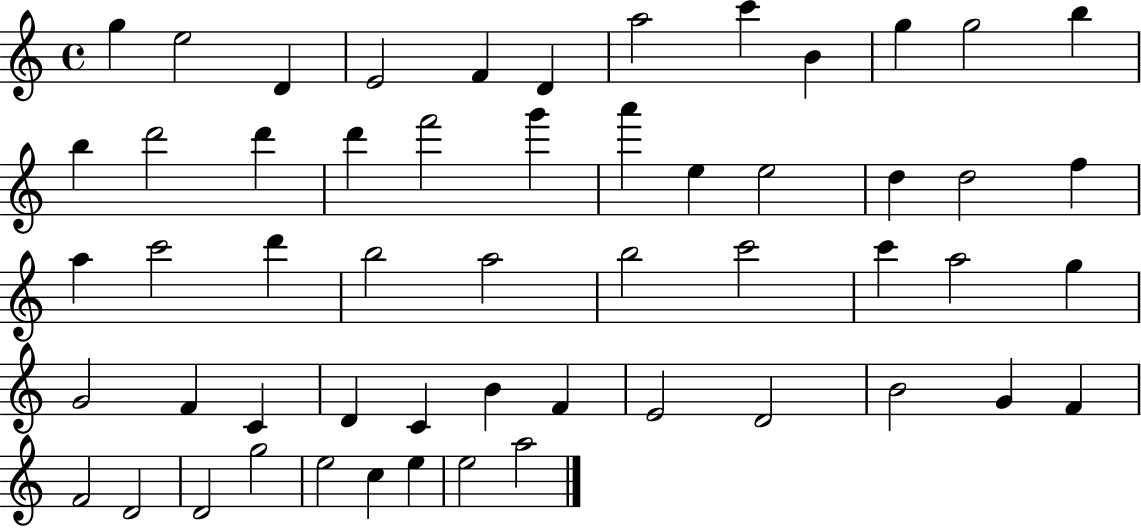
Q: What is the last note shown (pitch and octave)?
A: A5